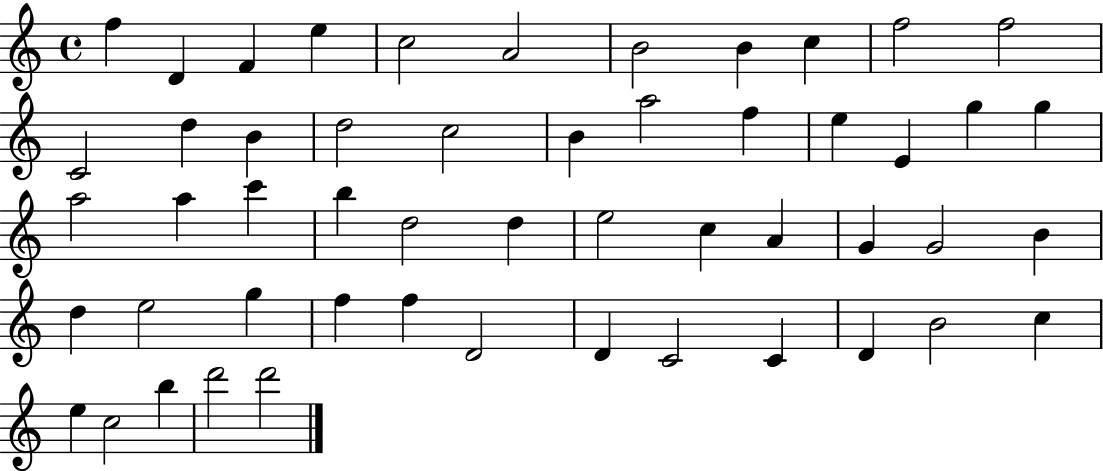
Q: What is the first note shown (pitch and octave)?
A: F5